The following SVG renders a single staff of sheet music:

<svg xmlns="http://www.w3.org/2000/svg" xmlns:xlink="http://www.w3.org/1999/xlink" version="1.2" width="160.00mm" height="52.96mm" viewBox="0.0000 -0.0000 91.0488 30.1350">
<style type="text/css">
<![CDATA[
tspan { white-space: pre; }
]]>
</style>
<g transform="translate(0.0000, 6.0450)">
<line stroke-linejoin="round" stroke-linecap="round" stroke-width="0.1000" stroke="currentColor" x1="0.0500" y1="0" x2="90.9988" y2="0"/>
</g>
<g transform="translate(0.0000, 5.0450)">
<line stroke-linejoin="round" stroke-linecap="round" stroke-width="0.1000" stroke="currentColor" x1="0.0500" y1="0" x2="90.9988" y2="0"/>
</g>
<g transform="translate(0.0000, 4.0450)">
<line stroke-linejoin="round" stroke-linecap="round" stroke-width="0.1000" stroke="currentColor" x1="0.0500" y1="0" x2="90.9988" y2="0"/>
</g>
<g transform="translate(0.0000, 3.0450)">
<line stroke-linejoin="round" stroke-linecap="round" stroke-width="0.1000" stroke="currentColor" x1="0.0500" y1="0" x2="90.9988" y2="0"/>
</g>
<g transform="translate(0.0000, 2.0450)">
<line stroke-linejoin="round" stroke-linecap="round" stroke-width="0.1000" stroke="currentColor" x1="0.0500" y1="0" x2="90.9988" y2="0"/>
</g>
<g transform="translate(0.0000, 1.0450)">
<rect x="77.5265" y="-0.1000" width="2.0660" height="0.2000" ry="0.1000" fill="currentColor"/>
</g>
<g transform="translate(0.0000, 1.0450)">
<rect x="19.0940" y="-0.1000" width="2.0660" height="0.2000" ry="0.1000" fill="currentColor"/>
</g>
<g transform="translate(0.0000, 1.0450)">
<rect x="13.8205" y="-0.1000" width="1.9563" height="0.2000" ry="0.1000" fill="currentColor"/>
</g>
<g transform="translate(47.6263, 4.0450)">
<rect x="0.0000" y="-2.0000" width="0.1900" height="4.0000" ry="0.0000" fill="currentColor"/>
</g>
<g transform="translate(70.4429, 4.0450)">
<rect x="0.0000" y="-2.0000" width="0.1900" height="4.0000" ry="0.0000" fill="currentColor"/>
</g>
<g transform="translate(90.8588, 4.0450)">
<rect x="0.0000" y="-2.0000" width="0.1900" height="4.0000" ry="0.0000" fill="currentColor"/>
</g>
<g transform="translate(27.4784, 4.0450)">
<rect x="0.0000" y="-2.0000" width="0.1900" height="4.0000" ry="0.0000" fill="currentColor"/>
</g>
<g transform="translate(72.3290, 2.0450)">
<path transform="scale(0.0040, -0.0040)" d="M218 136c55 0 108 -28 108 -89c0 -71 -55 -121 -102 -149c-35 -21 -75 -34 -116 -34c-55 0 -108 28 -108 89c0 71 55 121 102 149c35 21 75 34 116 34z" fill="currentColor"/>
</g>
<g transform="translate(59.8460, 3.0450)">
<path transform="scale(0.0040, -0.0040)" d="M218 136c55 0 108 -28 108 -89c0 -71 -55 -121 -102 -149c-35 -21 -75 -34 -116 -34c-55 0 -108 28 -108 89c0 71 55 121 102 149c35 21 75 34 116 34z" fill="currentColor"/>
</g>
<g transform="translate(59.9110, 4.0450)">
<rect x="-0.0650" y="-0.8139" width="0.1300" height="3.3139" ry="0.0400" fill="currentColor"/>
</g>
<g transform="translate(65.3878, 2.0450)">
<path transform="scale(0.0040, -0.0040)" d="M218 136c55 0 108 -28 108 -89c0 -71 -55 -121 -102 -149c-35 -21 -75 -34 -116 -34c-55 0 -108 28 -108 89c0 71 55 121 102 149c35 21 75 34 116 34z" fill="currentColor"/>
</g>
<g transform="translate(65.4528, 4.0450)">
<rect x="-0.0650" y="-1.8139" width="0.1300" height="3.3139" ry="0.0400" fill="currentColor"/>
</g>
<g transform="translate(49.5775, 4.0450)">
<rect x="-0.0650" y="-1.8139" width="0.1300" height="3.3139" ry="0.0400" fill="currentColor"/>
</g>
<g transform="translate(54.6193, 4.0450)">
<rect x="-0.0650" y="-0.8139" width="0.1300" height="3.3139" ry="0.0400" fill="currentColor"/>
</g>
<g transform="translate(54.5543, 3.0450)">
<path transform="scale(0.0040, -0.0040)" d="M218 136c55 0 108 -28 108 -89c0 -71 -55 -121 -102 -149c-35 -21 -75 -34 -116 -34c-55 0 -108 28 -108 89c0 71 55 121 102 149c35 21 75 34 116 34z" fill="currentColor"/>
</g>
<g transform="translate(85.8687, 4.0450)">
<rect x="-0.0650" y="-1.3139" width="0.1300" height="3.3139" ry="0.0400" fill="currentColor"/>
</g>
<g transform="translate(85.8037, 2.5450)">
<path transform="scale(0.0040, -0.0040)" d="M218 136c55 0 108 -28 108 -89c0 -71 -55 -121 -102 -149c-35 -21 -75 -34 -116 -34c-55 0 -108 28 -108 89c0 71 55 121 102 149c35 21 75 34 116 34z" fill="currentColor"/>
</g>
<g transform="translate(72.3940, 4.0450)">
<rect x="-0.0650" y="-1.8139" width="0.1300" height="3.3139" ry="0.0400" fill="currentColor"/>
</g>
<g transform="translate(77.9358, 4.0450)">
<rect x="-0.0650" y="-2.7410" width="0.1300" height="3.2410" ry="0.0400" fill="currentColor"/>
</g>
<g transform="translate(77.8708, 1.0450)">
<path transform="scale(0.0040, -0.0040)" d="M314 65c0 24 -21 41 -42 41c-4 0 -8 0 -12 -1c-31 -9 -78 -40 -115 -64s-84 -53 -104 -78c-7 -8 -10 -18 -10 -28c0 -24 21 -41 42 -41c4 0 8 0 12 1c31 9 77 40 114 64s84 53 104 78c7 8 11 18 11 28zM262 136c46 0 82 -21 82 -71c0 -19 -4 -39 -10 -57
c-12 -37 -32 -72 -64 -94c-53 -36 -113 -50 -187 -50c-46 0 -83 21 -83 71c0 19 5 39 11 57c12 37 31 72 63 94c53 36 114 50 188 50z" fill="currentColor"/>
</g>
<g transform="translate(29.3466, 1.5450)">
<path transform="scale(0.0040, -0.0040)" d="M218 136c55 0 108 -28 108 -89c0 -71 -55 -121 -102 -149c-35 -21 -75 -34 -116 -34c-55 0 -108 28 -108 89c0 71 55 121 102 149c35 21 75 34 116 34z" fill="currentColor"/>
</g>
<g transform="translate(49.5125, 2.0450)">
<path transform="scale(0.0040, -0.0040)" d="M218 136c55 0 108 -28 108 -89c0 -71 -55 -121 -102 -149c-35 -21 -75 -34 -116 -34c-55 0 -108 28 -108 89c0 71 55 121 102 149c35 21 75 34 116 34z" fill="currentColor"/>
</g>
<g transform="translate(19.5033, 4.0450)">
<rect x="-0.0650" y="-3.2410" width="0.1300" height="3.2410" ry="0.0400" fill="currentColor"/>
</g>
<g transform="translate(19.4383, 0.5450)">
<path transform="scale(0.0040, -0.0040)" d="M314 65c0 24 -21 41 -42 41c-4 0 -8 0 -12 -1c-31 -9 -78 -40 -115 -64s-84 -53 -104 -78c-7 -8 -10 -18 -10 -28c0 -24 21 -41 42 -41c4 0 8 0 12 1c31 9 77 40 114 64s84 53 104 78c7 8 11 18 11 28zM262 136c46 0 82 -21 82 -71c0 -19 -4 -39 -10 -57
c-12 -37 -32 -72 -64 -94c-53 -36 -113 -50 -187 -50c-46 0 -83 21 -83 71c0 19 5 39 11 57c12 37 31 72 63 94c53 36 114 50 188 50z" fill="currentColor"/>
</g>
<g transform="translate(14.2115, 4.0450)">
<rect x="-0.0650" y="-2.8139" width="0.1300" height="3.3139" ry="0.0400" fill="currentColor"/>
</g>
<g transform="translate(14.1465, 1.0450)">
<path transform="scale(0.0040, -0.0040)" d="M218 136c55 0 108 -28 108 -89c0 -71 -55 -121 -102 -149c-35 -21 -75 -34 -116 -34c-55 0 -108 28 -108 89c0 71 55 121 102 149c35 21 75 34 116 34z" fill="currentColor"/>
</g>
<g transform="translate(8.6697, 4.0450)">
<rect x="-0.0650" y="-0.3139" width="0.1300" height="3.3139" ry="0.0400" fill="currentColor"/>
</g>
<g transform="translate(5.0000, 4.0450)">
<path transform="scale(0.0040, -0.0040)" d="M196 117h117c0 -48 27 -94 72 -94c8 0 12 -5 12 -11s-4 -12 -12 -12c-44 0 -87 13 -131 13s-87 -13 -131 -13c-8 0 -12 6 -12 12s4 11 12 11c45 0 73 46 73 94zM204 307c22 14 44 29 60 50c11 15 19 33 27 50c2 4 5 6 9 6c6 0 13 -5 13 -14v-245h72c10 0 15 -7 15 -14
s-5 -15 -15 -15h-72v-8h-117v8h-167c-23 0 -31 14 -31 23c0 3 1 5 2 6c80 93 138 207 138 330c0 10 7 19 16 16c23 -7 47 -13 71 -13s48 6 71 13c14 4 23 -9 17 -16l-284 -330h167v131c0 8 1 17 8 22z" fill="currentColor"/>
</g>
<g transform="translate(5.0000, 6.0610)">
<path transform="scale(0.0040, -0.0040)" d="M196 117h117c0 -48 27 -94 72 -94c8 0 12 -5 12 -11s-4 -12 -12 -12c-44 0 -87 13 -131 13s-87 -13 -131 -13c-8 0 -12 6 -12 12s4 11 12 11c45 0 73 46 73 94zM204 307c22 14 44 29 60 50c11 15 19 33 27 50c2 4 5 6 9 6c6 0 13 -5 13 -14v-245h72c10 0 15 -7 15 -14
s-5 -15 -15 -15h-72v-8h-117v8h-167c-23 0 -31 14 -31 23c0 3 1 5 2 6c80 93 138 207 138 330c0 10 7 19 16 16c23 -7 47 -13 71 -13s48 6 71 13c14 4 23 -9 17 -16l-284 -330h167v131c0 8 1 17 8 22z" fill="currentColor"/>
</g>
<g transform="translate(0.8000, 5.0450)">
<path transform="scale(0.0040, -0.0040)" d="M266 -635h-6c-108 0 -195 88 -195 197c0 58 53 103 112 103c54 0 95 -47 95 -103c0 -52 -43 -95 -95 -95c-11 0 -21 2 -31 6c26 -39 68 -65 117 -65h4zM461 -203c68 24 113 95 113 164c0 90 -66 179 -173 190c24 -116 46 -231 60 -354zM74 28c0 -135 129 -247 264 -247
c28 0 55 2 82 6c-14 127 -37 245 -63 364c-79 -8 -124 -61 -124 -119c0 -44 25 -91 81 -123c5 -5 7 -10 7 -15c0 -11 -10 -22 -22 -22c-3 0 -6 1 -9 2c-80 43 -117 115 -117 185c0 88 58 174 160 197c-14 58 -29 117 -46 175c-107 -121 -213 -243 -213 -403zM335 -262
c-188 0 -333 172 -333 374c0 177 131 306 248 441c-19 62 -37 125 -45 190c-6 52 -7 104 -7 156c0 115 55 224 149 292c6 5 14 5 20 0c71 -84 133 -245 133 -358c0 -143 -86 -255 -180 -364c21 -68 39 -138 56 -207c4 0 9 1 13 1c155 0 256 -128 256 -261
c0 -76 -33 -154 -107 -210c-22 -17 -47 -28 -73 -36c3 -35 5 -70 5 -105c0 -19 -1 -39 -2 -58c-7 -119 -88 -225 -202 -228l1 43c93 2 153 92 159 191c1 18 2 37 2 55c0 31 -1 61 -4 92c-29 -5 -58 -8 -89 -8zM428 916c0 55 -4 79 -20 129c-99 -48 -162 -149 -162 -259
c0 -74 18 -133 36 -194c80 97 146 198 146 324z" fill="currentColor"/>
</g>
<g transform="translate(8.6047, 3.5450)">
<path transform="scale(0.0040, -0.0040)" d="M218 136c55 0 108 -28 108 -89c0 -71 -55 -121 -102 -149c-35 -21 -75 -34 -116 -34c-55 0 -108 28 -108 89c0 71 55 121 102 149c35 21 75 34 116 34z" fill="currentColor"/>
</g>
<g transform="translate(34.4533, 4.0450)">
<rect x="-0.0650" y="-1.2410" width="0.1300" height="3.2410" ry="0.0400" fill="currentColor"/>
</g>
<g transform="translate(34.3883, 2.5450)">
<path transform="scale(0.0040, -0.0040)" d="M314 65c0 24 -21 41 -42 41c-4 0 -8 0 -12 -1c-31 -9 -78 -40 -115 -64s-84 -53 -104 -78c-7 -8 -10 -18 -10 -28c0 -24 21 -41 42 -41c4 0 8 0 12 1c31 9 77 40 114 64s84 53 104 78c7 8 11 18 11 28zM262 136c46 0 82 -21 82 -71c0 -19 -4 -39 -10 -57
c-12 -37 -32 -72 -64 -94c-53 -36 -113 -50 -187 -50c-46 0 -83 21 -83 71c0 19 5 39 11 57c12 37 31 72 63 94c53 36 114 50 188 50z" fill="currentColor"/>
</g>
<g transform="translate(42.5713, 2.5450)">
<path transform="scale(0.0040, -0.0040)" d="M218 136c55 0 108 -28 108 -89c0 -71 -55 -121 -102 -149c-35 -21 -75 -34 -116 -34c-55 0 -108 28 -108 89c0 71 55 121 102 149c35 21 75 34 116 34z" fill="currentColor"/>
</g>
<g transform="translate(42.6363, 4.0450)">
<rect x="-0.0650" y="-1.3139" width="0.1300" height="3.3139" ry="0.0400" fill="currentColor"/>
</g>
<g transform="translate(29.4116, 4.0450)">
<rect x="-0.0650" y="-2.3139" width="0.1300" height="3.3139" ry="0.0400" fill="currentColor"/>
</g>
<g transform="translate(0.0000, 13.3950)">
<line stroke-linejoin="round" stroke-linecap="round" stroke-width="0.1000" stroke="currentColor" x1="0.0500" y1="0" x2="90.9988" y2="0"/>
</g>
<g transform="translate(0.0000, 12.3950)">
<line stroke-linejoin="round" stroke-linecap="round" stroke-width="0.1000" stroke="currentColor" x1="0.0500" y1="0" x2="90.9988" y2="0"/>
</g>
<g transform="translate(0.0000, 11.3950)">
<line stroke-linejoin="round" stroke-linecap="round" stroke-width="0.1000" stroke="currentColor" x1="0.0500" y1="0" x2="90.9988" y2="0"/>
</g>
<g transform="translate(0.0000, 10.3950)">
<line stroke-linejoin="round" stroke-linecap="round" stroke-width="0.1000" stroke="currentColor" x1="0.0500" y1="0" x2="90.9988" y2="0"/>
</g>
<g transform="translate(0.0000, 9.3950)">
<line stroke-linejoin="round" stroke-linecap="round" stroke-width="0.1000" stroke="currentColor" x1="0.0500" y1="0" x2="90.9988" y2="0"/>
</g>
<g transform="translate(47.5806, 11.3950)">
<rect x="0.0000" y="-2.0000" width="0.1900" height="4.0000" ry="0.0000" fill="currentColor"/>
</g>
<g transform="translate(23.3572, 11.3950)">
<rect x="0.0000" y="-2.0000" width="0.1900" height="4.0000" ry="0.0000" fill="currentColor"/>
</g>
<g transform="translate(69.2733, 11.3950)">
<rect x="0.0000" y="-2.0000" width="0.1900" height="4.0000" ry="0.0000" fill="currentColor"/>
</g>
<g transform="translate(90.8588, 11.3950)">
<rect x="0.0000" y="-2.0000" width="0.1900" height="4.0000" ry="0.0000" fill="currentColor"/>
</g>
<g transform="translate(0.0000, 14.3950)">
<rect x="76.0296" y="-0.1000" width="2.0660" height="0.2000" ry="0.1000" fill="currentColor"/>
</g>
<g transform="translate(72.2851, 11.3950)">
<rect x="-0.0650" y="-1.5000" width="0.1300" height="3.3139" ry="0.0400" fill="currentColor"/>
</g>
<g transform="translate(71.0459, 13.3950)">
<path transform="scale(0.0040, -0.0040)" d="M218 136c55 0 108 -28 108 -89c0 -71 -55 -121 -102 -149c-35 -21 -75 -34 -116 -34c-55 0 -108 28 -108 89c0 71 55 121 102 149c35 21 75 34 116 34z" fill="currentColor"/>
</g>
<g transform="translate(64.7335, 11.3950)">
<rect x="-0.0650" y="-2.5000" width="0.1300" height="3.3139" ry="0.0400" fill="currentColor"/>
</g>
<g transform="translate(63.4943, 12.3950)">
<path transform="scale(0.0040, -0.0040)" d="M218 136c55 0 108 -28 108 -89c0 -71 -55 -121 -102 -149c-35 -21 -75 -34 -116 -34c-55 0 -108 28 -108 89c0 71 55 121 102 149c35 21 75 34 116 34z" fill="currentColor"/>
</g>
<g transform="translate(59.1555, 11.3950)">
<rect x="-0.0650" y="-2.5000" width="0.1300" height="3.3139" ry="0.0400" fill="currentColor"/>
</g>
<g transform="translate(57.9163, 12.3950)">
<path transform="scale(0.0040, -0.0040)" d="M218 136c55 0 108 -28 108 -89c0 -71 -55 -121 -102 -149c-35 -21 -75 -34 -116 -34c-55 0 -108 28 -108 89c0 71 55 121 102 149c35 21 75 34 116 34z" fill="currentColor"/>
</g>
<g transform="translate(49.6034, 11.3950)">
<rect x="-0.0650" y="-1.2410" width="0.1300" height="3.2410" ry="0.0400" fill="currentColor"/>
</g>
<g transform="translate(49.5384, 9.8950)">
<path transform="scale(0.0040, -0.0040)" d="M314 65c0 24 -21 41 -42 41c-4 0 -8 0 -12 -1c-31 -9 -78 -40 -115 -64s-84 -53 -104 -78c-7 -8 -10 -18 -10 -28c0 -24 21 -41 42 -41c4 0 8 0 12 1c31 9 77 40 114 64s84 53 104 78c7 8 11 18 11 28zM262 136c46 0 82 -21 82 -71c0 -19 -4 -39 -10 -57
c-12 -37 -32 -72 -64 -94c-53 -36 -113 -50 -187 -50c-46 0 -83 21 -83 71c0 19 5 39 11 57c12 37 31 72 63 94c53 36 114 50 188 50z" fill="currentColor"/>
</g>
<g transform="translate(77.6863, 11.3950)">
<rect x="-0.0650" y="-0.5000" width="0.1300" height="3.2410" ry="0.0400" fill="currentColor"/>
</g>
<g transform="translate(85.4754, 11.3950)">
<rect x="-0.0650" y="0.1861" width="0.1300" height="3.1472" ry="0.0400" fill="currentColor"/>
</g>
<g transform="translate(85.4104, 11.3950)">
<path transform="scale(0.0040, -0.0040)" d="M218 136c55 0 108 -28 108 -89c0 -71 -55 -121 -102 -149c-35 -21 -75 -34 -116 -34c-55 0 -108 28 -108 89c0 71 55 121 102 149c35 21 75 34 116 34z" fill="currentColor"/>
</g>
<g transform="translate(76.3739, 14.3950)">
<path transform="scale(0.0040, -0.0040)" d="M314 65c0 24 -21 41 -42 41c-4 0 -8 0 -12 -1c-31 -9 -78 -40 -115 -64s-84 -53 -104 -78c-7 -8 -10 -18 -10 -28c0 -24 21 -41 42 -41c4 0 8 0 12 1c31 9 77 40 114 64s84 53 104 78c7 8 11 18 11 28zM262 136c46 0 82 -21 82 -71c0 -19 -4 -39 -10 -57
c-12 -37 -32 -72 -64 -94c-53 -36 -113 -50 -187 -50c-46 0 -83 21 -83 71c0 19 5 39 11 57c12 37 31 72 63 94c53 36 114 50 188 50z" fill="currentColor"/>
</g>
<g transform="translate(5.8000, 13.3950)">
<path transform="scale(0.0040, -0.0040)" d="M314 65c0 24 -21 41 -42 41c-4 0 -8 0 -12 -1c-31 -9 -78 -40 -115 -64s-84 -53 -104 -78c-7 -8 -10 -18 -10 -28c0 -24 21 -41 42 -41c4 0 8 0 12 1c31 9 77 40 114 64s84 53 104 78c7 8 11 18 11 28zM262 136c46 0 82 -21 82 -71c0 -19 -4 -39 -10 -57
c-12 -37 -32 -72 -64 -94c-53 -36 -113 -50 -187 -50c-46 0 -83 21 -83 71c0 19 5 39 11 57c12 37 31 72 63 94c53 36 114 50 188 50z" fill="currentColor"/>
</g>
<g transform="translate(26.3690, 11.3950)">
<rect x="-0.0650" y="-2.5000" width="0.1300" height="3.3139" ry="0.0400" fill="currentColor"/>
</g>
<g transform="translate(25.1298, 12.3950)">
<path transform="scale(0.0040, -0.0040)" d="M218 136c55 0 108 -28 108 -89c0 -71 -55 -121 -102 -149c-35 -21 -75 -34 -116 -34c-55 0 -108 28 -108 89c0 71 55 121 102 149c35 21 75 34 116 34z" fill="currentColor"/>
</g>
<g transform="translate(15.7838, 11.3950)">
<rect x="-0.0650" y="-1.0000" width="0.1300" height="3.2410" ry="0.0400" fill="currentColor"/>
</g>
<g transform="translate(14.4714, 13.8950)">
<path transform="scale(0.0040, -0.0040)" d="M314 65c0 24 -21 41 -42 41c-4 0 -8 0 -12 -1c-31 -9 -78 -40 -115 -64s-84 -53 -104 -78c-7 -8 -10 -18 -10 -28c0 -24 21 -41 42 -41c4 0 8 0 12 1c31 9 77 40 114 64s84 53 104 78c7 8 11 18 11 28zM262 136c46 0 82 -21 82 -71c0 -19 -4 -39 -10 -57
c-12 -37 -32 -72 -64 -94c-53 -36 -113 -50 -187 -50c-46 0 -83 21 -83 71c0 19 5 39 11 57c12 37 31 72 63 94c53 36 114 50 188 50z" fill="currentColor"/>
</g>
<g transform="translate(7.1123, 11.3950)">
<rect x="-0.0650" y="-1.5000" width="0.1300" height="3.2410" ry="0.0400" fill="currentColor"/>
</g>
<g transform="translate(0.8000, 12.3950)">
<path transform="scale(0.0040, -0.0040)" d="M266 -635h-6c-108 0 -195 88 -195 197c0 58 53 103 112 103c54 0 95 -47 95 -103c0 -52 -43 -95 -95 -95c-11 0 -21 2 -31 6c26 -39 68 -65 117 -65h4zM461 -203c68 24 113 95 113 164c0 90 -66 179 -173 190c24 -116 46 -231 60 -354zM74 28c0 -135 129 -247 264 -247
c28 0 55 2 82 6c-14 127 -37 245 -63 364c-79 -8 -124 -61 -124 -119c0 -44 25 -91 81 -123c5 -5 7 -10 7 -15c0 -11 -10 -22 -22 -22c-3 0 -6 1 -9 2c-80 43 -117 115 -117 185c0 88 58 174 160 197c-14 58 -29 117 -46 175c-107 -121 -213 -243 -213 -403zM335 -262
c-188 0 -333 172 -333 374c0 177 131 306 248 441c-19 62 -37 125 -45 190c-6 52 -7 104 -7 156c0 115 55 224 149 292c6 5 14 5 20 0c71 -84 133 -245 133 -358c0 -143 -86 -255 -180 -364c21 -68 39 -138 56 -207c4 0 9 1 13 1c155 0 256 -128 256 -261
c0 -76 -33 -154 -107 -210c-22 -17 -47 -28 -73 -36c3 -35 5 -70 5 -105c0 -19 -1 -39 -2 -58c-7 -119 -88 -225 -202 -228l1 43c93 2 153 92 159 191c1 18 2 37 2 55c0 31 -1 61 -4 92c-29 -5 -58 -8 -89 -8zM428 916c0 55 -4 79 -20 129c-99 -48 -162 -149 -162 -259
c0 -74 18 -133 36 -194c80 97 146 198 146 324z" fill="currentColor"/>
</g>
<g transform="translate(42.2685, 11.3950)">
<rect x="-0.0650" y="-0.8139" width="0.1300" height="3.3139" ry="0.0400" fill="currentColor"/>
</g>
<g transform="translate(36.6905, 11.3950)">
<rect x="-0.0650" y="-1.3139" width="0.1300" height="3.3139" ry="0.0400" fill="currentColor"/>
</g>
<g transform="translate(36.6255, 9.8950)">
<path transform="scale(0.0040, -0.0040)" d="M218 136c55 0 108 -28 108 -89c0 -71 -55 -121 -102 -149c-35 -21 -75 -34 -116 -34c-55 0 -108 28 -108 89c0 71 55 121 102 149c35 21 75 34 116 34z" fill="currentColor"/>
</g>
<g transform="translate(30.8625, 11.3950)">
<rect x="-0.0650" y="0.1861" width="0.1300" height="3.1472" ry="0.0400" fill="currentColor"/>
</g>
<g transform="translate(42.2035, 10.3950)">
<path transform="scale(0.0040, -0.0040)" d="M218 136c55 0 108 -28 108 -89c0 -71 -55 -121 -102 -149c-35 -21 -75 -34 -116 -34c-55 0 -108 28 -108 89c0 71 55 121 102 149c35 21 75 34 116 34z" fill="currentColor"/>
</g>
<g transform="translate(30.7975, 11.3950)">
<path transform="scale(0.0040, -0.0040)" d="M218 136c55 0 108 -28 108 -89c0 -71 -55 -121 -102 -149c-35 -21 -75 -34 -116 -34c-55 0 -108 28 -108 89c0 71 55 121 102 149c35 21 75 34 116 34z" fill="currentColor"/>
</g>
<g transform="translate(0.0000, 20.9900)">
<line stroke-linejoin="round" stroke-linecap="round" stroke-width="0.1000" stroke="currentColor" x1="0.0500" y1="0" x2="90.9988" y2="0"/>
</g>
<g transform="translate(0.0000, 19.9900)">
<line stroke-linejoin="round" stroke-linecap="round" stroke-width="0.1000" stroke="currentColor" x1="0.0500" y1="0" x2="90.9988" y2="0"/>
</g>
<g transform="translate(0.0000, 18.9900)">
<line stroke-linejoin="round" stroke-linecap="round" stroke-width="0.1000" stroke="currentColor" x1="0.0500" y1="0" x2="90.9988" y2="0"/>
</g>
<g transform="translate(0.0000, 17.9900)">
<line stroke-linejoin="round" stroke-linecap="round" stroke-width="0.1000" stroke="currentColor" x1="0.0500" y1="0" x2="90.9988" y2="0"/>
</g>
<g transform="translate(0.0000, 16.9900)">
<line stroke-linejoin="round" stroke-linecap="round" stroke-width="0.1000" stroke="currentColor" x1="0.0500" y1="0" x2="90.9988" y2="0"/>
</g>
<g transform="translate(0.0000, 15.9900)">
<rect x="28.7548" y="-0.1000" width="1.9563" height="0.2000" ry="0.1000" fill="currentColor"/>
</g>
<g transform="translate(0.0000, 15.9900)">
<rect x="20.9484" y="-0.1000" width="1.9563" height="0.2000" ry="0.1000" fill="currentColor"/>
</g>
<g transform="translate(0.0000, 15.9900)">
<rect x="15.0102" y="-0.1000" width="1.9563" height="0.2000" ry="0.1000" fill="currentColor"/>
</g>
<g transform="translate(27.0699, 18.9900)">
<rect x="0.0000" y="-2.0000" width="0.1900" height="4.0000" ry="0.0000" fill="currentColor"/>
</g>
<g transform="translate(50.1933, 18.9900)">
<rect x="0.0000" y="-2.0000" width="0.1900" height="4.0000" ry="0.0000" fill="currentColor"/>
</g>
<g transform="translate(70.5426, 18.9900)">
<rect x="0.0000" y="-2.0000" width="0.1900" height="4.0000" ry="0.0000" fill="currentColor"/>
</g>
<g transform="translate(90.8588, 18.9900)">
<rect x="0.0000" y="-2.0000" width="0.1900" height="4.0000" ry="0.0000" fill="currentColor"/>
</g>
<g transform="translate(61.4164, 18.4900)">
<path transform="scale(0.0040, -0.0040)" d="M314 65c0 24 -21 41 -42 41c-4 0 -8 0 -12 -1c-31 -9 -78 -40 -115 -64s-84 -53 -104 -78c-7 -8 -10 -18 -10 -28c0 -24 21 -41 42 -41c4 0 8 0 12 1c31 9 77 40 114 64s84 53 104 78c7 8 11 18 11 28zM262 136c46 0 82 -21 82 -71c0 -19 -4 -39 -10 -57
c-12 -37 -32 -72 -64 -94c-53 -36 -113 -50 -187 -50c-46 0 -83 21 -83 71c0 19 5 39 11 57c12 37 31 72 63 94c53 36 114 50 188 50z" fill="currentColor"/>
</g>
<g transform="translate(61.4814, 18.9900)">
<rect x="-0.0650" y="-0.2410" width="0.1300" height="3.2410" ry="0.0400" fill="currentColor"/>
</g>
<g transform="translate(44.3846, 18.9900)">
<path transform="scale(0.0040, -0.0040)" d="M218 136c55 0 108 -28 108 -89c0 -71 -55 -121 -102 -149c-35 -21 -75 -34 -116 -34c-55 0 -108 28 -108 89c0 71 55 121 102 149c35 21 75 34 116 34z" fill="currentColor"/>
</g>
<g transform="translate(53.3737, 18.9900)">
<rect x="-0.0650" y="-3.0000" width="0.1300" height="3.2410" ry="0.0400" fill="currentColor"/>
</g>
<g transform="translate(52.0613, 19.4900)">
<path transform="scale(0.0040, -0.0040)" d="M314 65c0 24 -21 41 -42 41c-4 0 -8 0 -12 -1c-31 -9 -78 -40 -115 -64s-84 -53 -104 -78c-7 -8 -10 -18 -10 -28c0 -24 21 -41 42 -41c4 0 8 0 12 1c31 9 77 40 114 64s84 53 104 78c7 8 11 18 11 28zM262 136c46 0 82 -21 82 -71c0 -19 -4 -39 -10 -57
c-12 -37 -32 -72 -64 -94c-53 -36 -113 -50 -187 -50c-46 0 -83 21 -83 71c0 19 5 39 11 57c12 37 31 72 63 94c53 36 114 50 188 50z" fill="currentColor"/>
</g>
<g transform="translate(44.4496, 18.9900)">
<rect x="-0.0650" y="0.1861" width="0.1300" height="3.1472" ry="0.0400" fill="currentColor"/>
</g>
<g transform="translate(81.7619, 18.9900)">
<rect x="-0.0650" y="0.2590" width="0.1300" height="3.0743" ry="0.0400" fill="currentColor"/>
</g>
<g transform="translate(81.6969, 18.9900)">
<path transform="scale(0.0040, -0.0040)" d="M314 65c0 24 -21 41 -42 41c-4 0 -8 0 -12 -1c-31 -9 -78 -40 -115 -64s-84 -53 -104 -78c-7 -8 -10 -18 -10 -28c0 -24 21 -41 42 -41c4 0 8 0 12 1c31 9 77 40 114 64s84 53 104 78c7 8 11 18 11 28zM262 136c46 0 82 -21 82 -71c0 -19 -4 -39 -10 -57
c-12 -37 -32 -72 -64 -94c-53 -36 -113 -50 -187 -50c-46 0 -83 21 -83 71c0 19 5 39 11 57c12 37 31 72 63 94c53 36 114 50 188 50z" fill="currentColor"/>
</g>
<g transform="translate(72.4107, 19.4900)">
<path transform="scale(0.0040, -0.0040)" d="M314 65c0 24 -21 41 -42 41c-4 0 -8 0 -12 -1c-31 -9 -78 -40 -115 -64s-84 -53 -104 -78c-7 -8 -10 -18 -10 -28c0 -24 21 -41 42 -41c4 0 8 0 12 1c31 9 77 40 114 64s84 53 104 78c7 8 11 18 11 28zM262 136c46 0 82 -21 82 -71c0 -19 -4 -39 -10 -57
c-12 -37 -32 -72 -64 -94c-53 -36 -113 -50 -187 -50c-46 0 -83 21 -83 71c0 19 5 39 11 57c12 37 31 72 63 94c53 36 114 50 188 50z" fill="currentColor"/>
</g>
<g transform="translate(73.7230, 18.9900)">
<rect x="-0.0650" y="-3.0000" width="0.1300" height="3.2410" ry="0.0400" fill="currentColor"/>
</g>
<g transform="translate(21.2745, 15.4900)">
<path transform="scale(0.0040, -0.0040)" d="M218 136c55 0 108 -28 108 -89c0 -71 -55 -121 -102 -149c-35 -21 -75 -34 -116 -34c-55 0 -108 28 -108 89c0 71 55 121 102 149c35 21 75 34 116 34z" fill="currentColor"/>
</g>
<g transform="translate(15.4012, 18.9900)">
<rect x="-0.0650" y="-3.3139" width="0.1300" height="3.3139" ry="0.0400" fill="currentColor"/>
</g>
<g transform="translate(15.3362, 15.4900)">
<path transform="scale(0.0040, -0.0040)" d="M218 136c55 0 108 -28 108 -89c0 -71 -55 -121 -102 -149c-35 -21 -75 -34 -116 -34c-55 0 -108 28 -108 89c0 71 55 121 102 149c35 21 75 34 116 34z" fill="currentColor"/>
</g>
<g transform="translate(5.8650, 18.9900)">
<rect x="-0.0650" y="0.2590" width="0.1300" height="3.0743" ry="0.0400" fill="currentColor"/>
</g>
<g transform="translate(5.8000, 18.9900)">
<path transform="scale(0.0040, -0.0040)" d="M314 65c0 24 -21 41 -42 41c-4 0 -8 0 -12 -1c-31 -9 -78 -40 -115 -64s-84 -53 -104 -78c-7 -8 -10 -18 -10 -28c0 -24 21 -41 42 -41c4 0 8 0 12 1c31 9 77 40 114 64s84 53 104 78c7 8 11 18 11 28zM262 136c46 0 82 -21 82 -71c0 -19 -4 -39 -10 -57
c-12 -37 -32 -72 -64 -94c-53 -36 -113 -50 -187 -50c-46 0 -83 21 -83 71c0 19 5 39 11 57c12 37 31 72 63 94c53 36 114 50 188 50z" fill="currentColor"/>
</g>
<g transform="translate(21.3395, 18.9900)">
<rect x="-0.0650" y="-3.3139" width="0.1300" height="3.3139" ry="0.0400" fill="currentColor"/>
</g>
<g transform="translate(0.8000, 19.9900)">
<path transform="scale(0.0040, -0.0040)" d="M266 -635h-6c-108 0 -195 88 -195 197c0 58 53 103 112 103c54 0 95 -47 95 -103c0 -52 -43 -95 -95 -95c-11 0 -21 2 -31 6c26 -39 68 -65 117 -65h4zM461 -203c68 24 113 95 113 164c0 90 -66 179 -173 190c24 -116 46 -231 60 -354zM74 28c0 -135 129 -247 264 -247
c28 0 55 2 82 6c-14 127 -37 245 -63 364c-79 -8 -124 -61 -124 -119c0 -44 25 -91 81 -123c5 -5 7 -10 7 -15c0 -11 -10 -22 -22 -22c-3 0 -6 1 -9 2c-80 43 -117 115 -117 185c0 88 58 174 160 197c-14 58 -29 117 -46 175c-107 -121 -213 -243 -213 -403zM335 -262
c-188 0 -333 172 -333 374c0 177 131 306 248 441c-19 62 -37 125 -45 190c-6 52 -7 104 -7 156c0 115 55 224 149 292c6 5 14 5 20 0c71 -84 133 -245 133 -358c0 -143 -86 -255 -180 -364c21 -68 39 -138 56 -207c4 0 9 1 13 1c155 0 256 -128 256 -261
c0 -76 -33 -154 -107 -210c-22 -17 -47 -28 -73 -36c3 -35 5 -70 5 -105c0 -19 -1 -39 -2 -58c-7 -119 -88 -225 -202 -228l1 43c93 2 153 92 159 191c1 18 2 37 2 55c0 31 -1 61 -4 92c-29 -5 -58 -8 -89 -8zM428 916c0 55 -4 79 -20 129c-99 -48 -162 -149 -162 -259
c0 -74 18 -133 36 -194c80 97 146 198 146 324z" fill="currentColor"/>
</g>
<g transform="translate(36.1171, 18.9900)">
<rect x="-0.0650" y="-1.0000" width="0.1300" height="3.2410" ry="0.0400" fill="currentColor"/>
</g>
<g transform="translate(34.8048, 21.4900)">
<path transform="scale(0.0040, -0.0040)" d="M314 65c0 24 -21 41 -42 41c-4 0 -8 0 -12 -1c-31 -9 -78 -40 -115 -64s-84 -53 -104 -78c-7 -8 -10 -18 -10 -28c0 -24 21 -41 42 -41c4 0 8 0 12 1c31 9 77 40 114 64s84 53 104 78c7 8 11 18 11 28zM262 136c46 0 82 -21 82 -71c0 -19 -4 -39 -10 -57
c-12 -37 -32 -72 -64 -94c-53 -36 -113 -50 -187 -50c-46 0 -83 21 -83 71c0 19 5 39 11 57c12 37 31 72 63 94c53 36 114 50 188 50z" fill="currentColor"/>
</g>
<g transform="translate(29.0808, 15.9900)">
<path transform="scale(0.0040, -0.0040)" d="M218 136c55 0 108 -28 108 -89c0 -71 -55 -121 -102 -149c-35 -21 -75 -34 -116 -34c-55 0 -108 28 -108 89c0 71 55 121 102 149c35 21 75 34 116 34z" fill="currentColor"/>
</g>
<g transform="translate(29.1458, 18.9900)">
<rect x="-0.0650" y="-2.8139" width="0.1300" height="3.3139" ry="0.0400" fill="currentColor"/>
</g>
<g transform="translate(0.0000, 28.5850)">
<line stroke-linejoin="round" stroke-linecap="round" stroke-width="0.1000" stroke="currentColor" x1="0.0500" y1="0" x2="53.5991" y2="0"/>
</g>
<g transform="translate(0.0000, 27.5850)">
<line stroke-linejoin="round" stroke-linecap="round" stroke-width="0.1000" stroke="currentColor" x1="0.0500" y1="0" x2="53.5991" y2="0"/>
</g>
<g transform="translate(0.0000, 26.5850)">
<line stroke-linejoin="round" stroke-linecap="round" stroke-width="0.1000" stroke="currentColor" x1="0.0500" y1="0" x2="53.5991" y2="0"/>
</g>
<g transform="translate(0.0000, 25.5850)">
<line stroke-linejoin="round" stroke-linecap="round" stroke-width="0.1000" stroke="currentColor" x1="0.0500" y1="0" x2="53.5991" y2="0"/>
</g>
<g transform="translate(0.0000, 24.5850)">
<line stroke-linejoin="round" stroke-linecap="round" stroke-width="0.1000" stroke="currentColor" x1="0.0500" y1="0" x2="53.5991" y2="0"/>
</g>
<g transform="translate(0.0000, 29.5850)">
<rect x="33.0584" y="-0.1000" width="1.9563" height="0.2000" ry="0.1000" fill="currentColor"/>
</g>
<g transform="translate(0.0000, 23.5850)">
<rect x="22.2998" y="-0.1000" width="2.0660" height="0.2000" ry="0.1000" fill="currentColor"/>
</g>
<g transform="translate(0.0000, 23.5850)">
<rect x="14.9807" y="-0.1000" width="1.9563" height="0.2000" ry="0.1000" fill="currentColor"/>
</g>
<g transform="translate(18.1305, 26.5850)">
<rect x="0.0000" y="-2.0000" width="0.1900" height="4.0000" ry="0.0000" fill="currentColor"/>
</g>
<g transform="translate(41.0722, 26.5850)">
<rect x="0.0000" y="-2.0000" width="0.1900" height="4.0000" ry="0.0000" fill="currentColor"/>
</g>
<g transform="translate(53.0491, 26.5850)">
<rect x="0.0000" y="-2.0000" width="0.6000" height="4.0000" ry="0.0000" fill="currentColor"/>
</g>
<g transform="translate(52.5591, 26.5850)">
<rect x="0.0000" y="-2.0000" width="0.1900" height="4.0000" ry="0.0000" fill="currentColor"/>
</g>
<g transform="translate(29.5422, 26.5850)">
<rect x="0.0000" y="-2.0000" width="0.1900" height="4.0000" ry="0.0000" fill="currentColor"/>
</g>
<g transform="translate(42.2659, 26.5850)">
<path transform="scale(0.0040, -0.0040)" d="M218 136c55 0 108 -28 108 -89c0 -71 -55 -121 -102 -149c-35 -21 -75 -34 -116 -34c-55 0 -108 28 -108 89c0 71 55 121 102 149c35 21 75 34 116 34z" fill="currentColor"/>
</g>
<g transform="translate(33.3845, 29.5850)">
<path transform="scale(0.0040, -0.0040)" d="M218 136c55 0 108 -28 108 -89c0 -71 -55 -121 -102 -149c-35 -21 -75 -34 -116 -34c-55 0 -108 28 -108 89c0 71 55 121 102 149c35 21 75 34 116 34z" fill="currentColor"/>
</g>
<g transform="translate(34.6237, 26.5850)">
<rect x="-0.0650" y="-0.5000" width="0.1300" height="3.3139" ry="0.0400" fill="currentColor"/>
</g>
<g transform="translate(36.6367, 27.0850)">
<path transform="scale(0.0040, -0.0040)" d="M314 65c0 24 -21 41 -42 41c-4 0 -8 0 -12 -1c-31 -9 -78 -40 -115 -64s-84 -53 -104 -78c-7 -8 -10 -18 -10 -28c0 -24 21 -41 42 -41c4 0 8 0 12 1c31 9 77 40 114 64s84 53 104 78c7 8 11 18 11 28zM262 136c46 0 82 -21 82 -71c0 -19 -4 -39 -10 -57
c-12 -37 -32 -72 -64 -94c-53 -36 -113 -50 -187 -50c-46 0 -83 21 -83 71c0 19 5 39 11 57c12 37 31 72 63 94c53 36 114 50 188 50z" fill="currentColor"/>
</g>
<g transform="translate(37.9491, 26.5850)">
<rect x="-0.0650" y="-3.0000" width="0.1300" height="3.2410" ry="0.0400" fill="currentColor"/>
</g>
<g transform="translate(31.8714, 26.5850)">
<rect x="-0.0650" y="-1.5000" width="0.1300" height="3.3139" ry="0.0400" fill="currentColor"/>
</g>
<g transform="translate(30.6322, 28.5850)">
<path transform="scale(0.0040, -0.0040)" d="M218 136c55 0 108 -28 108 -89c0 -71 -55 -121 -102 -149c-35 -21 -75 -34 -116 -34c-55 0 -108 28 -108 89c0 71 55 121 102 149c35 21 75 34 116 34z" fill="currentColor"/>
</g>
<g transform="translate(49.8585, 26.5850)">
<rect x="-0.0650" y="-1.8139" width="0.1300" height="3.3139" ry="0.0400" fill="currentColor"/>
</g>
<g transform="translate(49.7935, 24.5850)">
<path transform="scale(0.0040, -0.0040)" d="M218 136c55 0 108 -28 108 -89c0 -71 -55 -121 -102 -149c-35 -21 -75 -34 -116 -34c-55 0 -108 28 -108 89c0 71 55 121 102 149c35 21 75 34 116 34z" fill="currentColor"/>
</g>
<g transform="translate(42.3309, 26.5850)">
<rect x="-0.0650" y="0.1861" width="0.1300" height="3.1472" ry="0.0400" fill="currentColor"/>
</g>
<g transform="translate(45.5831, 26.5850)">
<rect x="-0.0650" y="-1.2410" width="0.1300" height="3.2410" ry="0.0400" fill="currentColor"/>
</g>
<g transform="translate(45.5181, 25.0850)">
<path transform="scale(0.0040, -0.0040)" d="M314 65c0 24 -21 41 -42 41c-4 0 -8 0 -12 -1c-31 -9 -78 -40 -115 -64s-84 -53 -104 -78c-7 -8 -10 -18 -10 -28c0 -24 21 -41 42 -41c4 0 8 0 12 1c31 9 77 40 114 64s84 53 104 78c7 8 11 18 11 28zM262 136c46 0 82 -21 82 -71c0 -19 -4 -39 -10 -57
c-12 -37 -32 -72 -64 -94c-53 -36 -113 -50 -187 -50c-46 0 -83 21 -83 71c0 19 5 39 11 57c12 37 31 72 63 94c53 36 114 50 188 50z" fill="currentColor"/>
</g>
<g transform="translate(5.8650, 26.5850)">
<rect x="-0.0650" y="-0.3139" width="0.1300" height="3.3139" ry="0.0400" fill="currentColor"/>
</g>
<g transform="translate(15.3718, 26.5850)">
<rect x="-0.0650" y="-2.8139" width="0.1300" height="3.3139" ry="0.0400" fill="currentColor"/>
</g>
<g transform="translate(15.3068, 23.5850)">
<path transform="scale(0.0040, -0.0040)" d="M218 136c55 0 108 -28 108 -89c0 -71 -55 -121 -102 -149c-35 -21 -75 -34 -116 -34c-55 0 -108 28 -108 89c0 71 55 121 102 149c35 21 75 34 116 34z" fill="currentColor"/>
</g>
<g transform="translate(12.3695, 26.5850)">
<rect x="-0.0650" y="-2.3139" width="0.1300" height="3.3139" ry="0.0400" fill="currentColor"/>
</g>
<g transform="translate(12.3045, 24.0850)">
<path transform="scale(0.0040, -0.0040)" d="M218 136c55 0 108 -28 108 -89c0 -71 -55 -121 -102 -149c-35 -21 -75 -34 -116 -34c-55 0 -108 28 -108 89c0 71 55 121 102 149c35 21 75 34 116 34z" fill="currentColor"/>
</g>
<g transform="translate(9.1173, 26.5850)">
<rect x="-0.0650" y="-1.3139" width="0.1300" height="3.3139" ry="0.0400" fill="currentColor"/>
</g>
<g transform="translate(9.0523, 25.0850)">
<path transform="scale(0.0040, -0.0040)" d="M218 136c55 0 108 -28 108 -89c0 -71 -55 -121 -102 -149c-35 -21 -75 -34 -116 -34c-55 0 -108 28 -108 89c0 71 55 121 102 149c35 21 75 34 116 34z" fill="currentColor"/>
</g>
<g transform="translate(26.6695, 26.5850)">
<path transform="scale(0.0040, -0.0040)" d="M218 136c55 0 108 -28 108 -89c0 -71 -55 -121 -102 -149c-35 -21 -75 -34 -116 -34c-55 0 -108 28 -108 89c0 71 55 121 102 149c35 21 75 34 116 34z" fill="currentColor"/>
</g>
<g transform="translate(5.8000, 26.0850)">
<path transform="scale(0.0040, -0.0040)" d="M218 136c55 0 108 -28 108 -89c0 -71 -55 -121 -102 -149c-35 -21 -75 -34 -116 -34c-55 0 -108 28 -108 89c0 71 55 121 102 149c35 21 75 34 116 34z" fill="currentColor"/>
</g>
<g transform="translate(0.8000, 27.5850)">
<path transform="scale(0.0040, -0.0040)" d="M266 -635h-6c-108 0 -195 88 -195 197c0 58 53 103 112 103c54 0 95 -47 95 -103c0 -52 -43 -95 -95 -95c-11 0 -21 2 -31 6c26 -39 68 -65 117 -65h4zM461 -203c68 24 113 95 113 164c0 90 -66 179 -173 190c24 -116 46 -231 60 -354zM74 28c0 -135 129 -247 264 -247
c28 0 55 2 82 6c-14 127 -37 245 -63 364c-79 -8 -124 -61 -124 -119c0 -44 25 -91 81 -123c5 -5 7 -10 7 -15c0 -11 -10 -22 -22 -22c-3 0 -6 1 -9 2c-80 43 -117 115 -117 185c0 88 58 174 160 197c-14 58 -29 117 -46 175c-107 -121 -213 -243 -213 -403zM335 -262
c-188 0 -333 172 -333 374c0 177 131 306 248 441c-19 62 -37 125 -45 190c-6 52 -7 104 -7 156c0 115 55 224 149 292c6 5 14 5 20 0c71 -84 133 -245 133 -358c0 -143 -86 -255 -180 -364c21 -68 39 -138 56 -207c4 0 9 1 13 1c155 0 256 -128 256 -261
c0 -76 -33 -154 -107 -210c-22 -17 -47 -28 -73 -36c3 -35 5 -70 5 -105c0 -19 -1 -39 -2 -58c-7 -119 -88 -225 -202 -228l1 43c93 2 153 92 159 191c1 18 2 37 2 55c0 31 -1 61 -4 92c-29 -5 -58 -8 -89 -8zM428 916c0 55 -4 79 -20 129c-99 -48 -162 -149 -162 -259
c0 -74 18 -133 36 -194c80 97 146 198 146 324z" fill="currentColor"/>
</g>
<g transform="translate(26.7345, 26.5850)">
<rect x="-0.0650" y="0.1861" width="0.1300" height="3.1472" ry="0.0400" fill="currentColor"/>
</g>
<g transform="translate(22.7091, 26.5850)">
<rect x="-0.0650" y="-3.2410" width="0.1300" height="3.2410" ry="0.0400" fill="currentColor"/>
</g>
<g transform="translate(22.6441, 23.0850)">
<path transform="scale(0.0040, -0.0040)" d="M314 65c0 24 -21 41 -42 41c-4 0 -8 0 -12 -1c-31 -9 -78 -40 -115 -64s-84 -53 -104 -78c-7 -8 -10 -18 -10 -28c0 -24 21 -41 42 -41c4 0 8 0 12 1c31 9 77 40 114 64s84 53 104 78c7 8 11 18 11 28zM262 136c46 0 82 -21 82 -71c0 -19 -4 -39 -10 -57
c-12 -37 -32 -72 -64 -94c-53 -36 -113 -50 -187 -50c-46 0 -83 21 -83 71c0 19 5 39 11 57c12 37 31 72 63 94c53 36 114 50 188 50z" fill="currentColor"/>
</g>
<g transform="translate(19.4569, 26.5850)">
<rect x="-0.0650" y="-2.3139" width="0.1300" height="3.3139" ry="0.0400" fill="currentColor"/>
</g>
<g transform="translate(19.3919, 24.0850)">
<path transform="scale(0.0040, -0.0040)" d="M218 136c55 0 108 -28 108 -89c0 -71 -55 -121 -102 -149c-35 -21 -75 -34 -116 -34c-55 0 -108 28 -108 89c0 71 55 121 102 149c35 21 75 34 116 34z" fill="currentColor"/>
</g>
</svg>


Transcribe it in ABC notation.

X:1
T:
M:4/4
L:1/8
K:C
c2 a2 b4 | g2 e4 e2 | f2 d2 d2 f2 | f2 a4 e2 |
E4 D4 | G2 B2 e2 d2 | e4 G2 G2 | E2 C4 B2 |
B4 b2 b2 | a2 D4 B2 | A4 c4 | A4 B4 |
c2 e2 g2 a2 | g2 b4 B2 | E2 C2 A4 | B2 e4 f2 |]